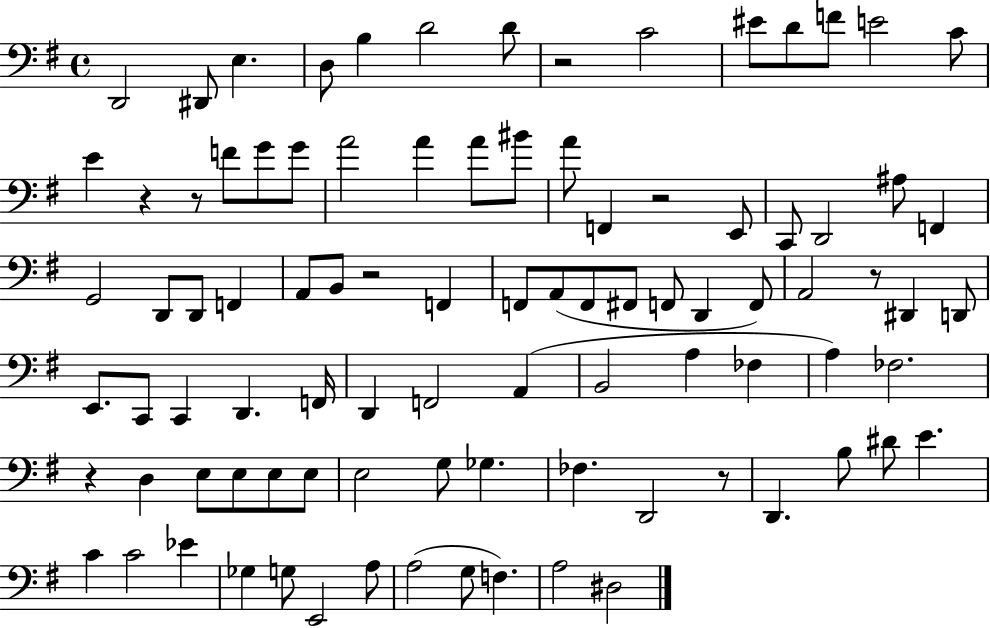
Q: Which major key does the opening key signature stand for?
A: G major